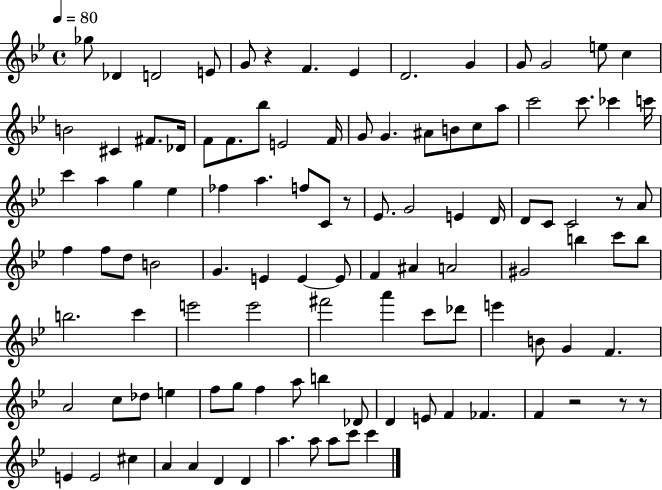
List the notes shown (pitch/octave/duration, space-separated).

Gb5/e Db4/q D4/h E4/e G4/e R/q F4/q. Eb4/q D4/h. G4/q G4/e G4/h E5/e C5/q B4/h C#4/q F#4/e. Db4/s F4/e F4/e. Bb5/e E4/h F4/s G4/e G4/q. A#4/e B4/e C5/e A5/e C6/h C6/e. Cb6/q C6/s C6/q A5/q G5/q Eb5/q Fb5/q A5/q. F5/e C4/e R/e Eb4/e. G4/h E4/q D4/s D4/e C4/e C4/h R/e A4/e F5/q F5/e D5/e B4/h G4/q. E4/q E4/q E4/e F4/q A#4/q A4/h G#4/h B5/q C6/e B5/e B5/h. C6/q E6/h E6/h F#6/h A6/q C6/e Db6/e E6/q B4/e G4/q F4/q. A4/h C5/e Db5/e E5/q F5/e G5/e F5/q A5/e B5/q Db4/e D4/q E4/e F4/q Fb4/q. F4/q R/h R/e R/e E4/q E4/h C#5/q A4/q A4/q D4/q D4/q A5/q. A5/e A5/e C6/e C6/q